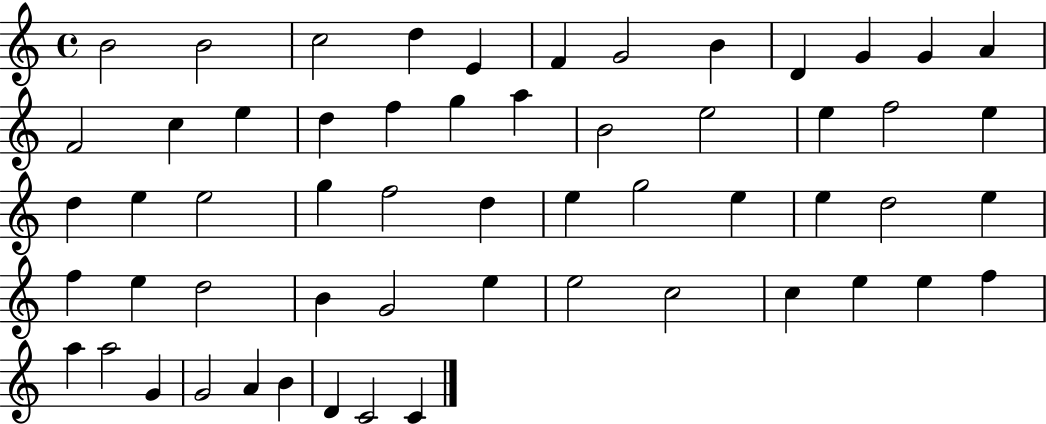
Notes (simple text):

B4/h B4/h C5/h D5/q E4/q F4/q G4/h B4/q D4/q G4/q G4/q A4/q F4/h C5/q E5/q D5/q F5/q G5/q A5/q B4/h E5/h E5/q F5/h E5/q D5/q E5/q E5/h G5/q F5/h D5/q E5/q G5/h E5/q E5/q D5/h E5/q F5/q E5/q D5/h B4/q G4/h E5/q E5/h C5/h C5/q E5/q E5/q F5/q A5/q A5/h G4/q G4/h A4/q B4/q D4/q C4/h C4/q